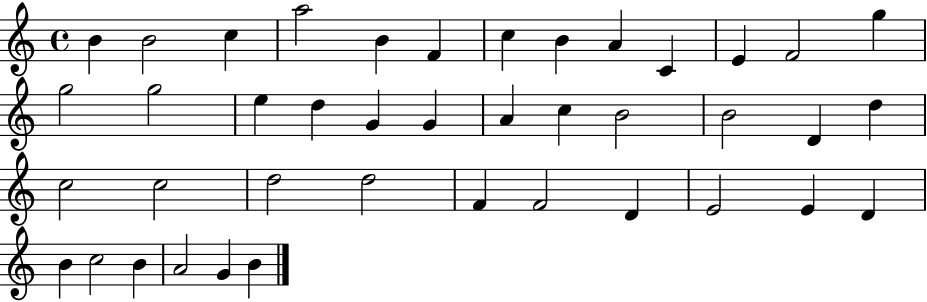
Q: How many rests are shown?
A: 0